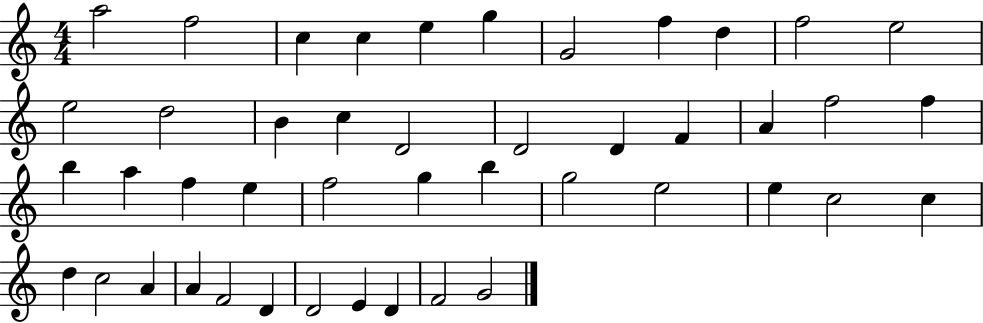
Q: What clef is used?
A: treble